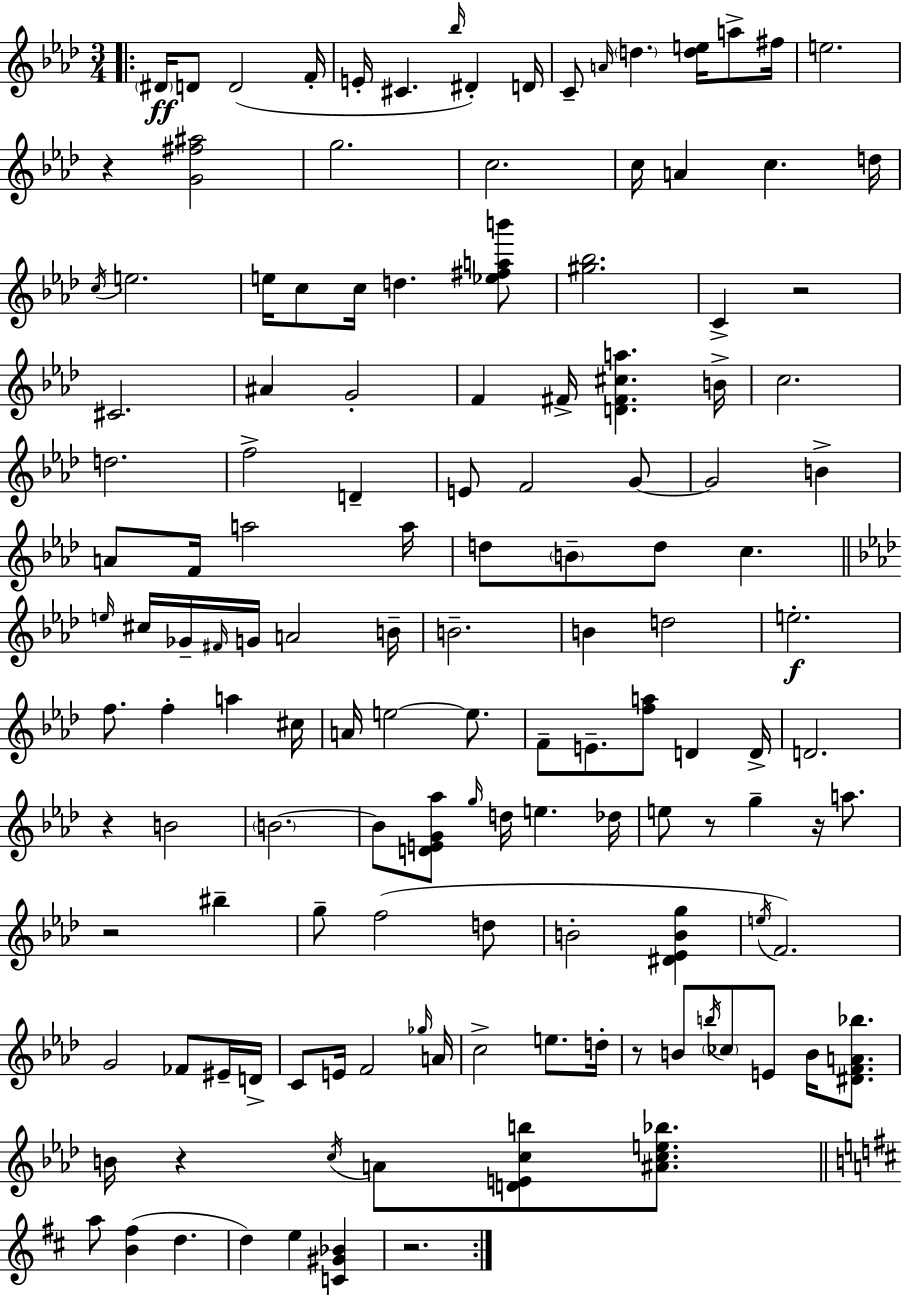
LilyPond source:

{
  \clef treble
  \numericTimeSignature
  \time 3/4
  \key aes \major
  \repeat volta 2 { \bar ".|:" \parenthesize dis'16\ff d'8 d'2( f'16-. | e'16-. cis'4. \grace { bes''16 } dis'4-.) d'16 | c'8-- \grace { a'16 } \parenthesize d''4. <d'' e''>16 a''8-> fis''16 | e''2. | \break r4 <g' fis'' ais''>2 | g''2. | c''2. | c''16 a'4 c''4. d''16 | \break \acciaccatura { c''16 } e''2. | e''16 c''8 c''16 d''4. <ees'' fis'' a'' b'''>8 | <gis'' bes''>2. | c'4-> r2 | \break cis'2. | ais'4 g'2-. | f'4 fis'16-> <d' fis' cis'' a''>4. b'16-> | c''2. | \break d''2. | f''2-> d'4-- | e'8 f'2 g'8~ | g'2 b'4-> | \break a'8 f'16 a''2 a''16 | d''8 \parenthesize b'8-- d''8 c''4. | \bar "||" \break \key f \minor \grace { e''16 } cis''16 ges'16-- \grace { fis'16 } g'16 a'2 b'16-- | b'2.-- | b'4 d''2 | e''2.-.\f | \break f''8. f''4-. a''4 cis''16 | a'16 e''2~ e''8. | f'8-- e'8.-- <f'' a''>8 d'4 d'16-> | d'2. | \break r4 b'2 | \parenthesize b'2.~ | b'8 <d' e' g' aes''>8 \grace { g''16 } d''16 e''4. des''16 | e''8 r8 g''4-- r16 a''8. | \break r2 bis''4-- | g''8-- f''2( d''8 | b'2-. <dis' ees' b' g''>4 | \acciaccatura { e''16 } f'2.) | \break g'2 fes'8 eis'16-- d'16-> | c'8 e'16 f'2 \grace { ges''16 } a'16 | c''2-> e''8. d''16-. | r8 b'8 \acciaccatura { b''16 } \parenthesize ces''8 e'8 b'16 <dis' f' a' bes''>8. | \break b'16 r4 \acciaccatura { c''16 } a'8 <d' e' c'' b''>8 <ais' c'' e'' bes''>8. | \bar "||" \break \key d \major a''8 <b' fis''>4( d''4. | d''4) e''4 <c' gis' bes'>4 | r2. | }
}